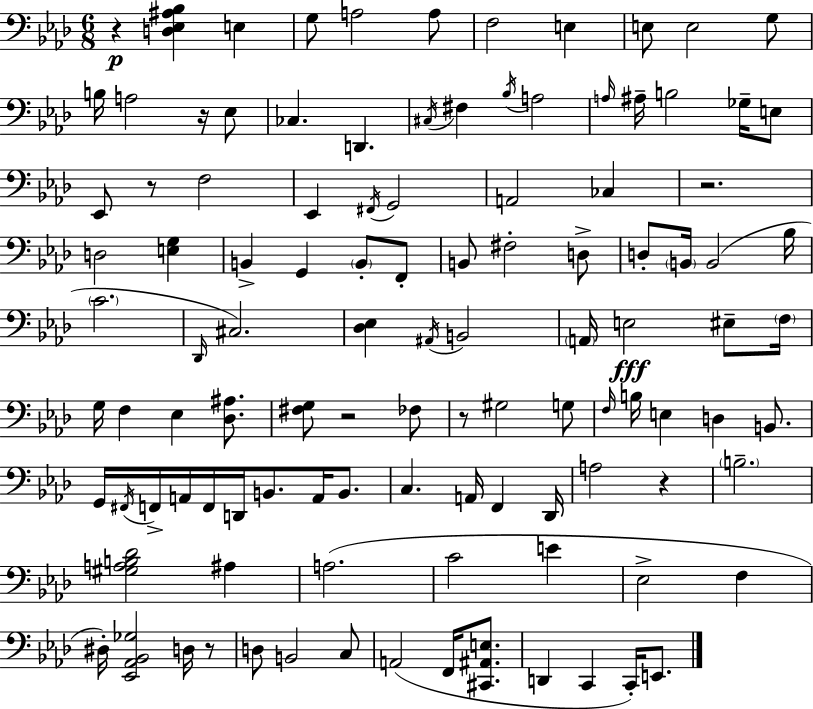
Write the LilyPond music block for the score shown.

{
  \clef bass
  \numericTimeSignature
  \time 6/8
  \key f \minor
  r4\p <d ees ais bes>4 e4 | g8 a2 a8 | f2 e4 | e8 e2 g8 | \break b16 a2 r16 ees8 | ces4. d,4. | \acciaccatura { cis16 } fis4 \acciaccatura { bes16 } a2 | \grace { a16 } ais16-- b2 ges16-- e8 | \break ees,8 r8 f2 | ees,4 \acciaccatura { fis,16 } g,2 | a,2 ces4 | r2. | \break d2 <e g>4 | b,4-> g,4 \parenthesize b,8-. f,8-. | b,8 fis2-. d8-> | d8-. \parenthesize b,16 b,2( bes16 | \break \parenthesize c'2. | \grace { des,16 } cis2.) | <des ees>4 \acciaccatura { ais,16 } b,2 | \parenthesize a,16 e2\fff eis8-- \parenthesize f16 | \break g16 f4 ees4 <des ais>8. | <fis g>8 r2 fes8 | r8 gis2 g8 | \grace { f16 } b16 e4 d4 b,8. | \break g,16 \acciaccatura { fis,16 } f,16-> a,16 f,16 d,16 b,8. a,16 b,8. | c4. a,16 f,4 des,16 | a2 r4 | \parenthesize b2.-- | \break <gis a b des'>2 ais4 | a2.( | c'2 e'4 | ees2-> f4 | \break dis16-.) <ees, aes, bes, ges>2 d16 r8 | d8 b,2 c8 | a,2( f,16 <cis, ais, e>8. | d,4 c,4 c,16-.) e,8. | \break \bar "|."
}